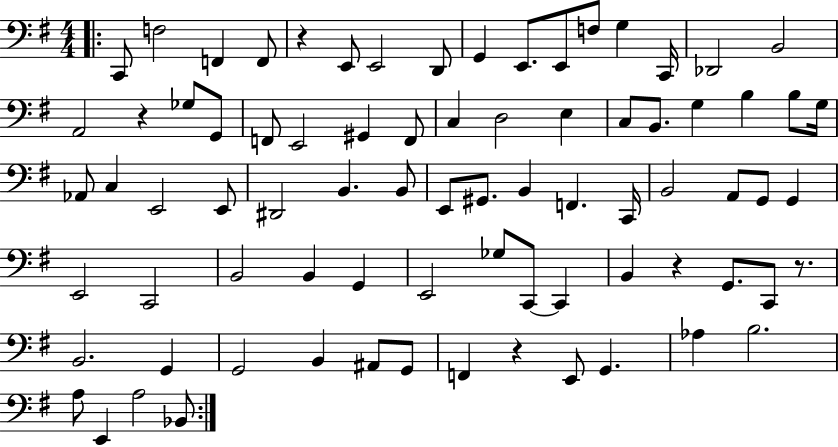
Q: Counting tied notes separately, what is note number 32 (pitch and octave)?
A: Ab2